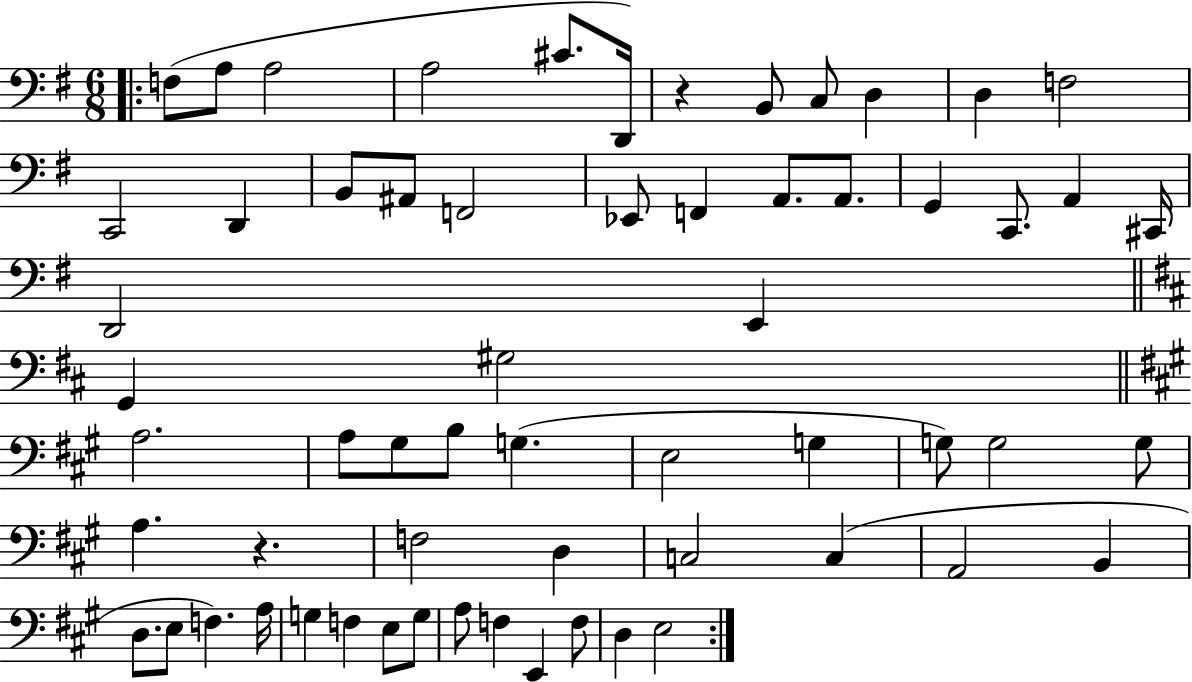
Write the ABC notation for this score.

X:1
T:
M:6/8
L:1/8
K:G clef=bass
|: (=F, A, A,4 | A,4 ^C3/2 D,,/2) | z2 B,, C, D,2 | D,2 =F,4 |
C,,4 D,,2 | B,, ^A,, =F,,4 | _E,, =F,,2 A,,3/2 A,,3/2 | G,,2 C,,3/2 A,,2 ^C,,/2 |
D,,4 E,,2 ||
K:Bm clef=bass
G,,2 ^G,4 ||
K:A clef=bass
A,6 | A, G, B, (=G,3 | E,4 =G,2 | =G,) =G,4 =G, |
A,3 z3 | =F,4 D,2 | =C,4 (=C,2 | A,,4 B,,2 |
D,3/2 E, =F,3) A,/2 | =G,2 =F,2 E, =G, | A, =F,2 E,,2 =F, | D,2 E,4 :|